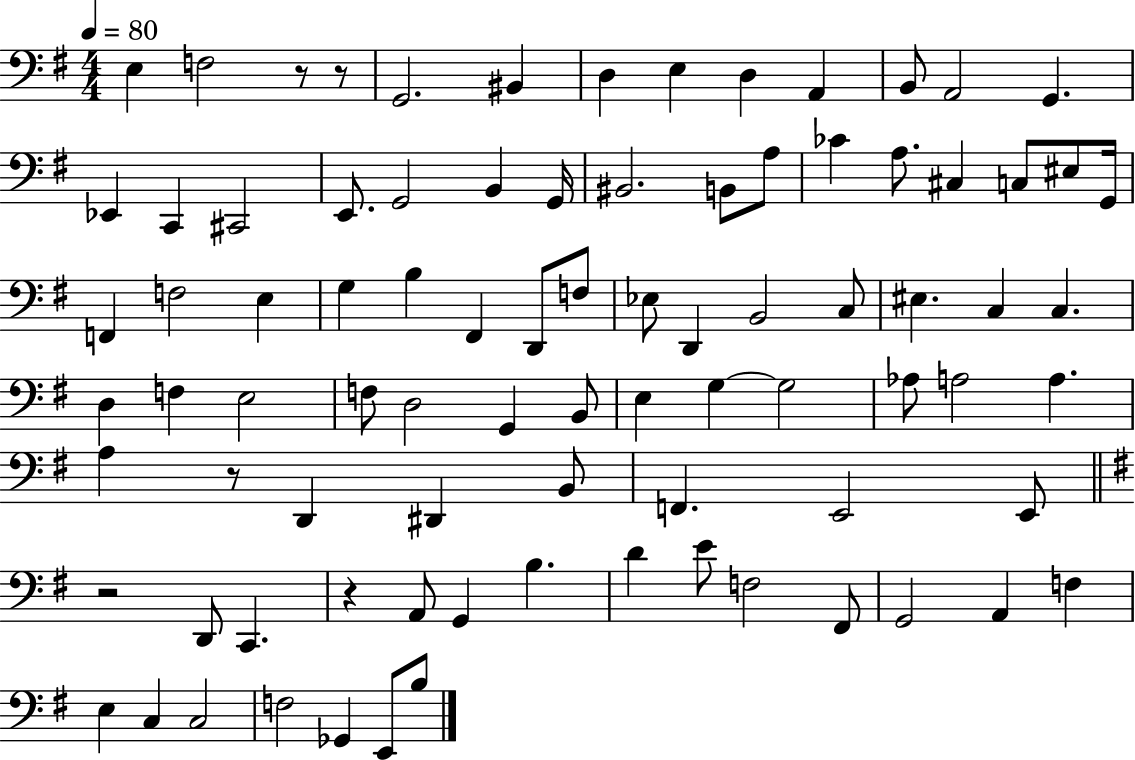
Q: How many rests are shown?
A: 5